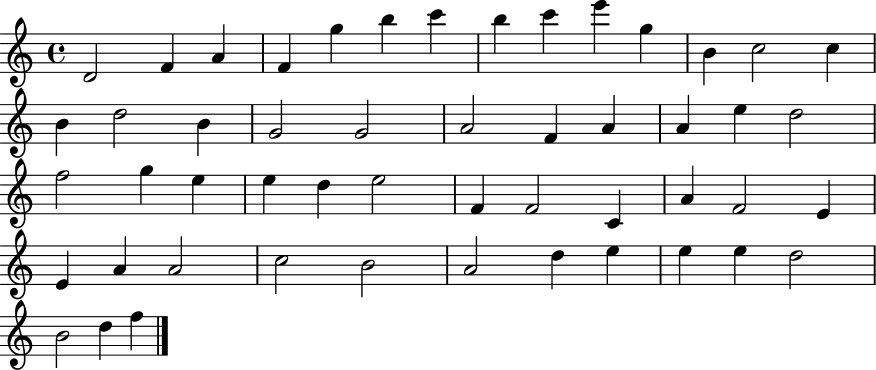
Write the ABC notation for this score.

X:1
T:
M:C
L:1/8
K:C
D4 F2 A2 | F2 g2 b2 c'2 | b2 c'2 e'2 g2 | B2 c4 c2 |
B2 d4 B2 | G4 G4 | A4 F2 A2 | A2 e2 d4 |
f4 g2 e2 | e2 d2 e4 | F2 F4 C2 | A2 F4 E2 |
E2 A2 A4 | c4 B4 | A4 d2 e2 | e2 e2 d4 |
B4 d2 f2 |]